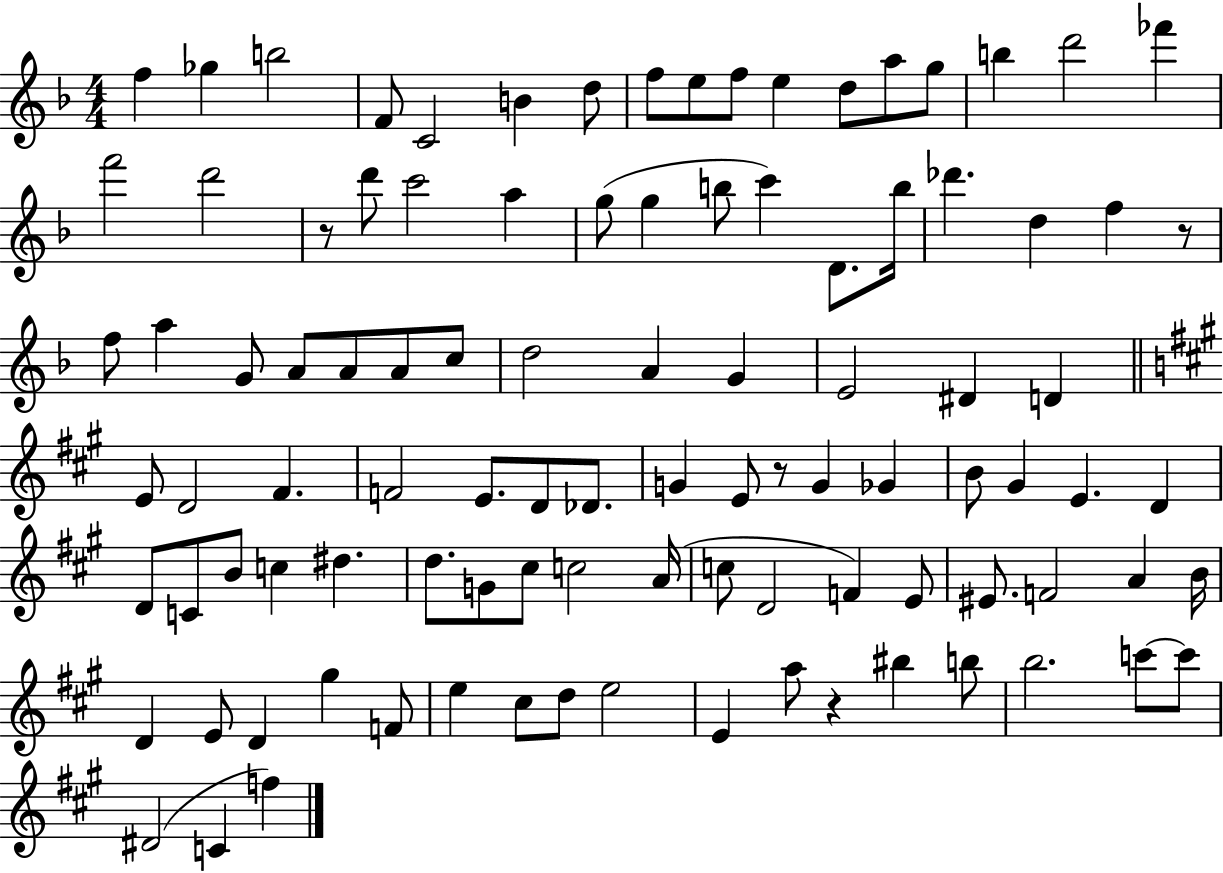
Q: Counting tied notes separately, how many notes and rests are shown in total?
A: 100